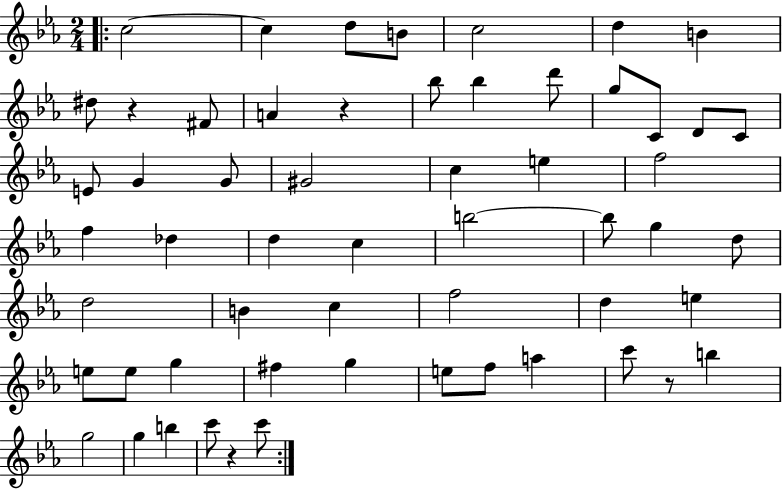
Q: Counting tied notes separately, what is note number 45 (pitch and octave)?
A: F5